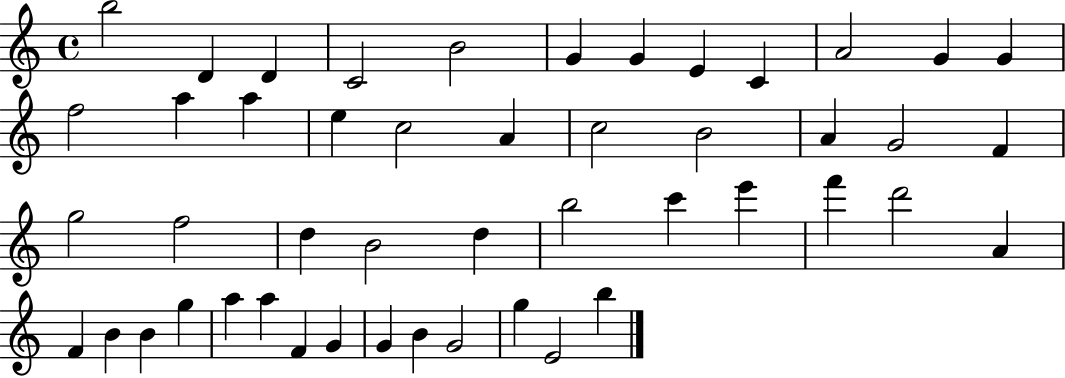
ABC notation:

X:1
T:
M:C
L:1/8
K:C
b4 D2 D2 | C4 B4 | G2 G2 E2 C2 | A4 G2 G2 |
f4 a2 a2 | e2 c4 A2 | c4 B4 | A2 G4 F2 |
g4 f4 | d2 B4 d2 | b4 c'2 e'2 | f'2 d'4 A2 |
F2 B2 B2 g2 | a2 a2 F2 G2 | G2 B2 G4 | g2 E4 b2 |]